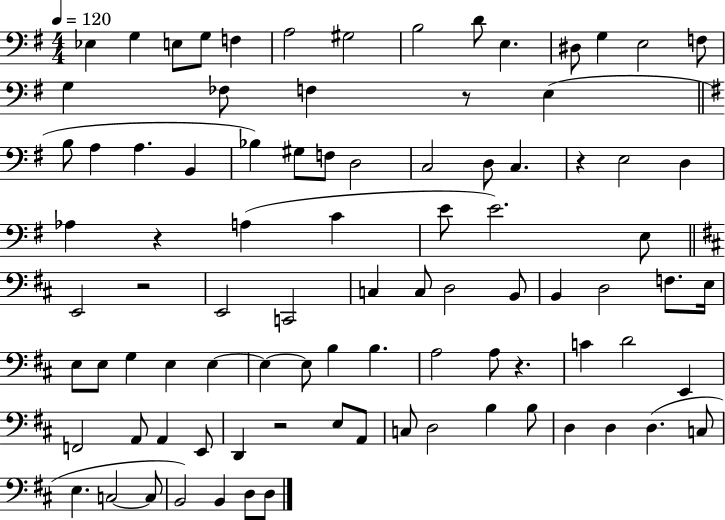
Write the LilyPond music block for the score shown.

{
  \clef bass
  \numericTimeSignature
  \time 4/4
  \key g \major
  \tempo 4 = 120
  ees4 g4 e8 g8 f4 | a2 gis2 | b2 d'8 e4. | dis8 g4 e2 f8 | \break g4 fes8 f4 r8 e4( | \bar "||" \break \key g \major b8 a4 a4. b,4 | bes4) gis8 f8 d2 | c2 d8 c4. | r4 e2 d4 | \break aes4 r4 a4( c'4 | e'8 e'2.) e8 | \bar "||" \break \key d \major e,2 r2 | e,2 c,2 | c4 c8 d2 b,8 | b,4 d2 f8. e16 | \break e8 e8 g4 e4 e4~ | e4~ e8 b4 b4. | a2 a8 r4. | c'4 d'2 e,4 | \break f,2 a,8 a,4 e,8 | d,4 r2 e8 a,8 | c8 d2 b4 b8 | d4 d4 d4.( c8 | \break e4. c2~ c8 | b,2) b,4 d8 d8 | \bar "|."
}